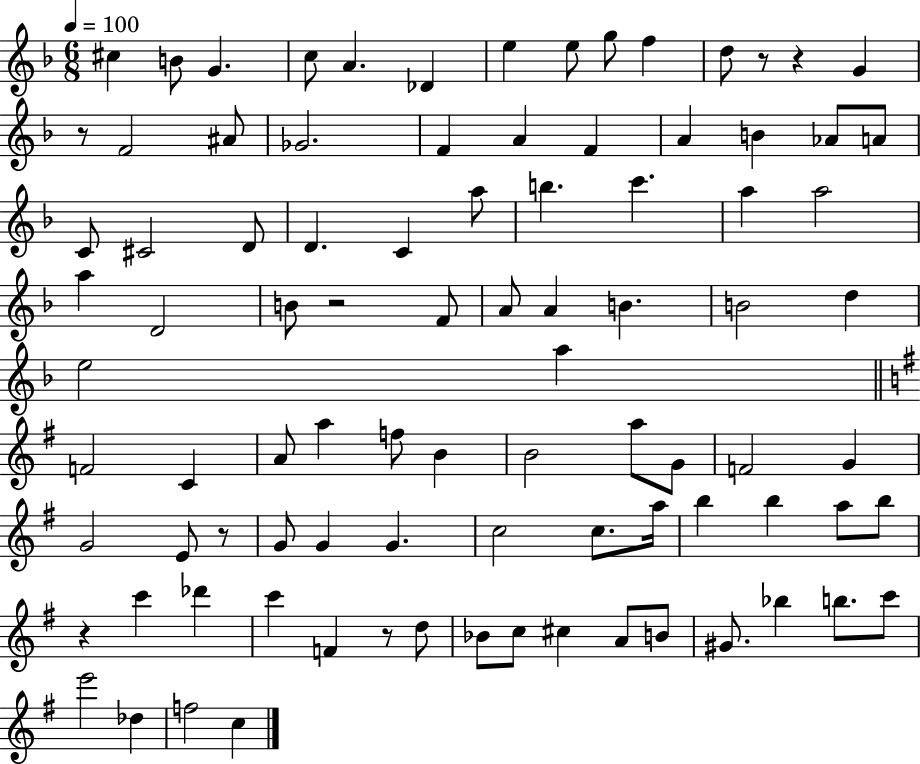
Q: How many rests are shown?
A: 7